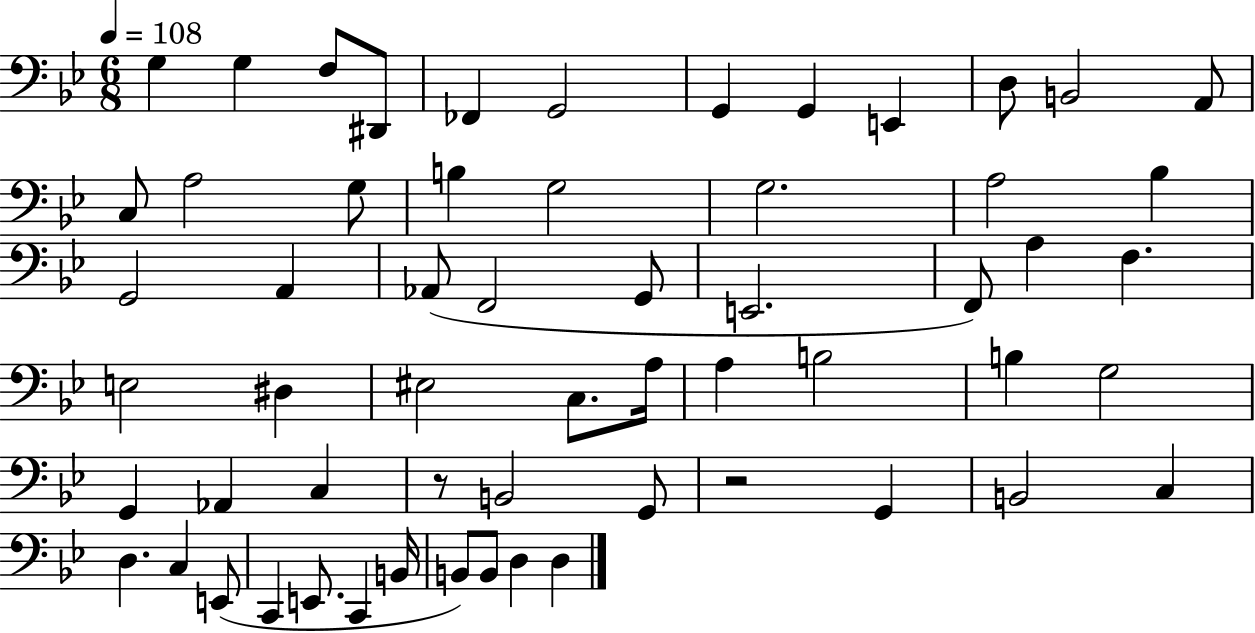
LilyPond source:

{
  \clef bass
  \numericTimeSignature
  \time 6/8
  \key bes \major
  \tempo 4 = 108
  g4 g4 f8 dis,8 | fes,4 g,2 | g,4 g,4 e,4 | d8 b,2 a,8 | \break c8 a2 g8 | b4 g2 | g2. | a2 bes4 | \break g,2 a,4 | aes,8( f,2 g,8 | e,2. | f,8) a4 f4. | \break e2 dis4 | eis2 c8. a16 | a4 b2 | b4 g2 | \break g,4 aes,4 c4 | r8 b,2 g,8 | r2 g,4 | b,2 c4 | \break d4. c4 e,8( | c,4 e,8. c,4 b,16 | b,8) b,8 d4 d4 | \bar "|."
}